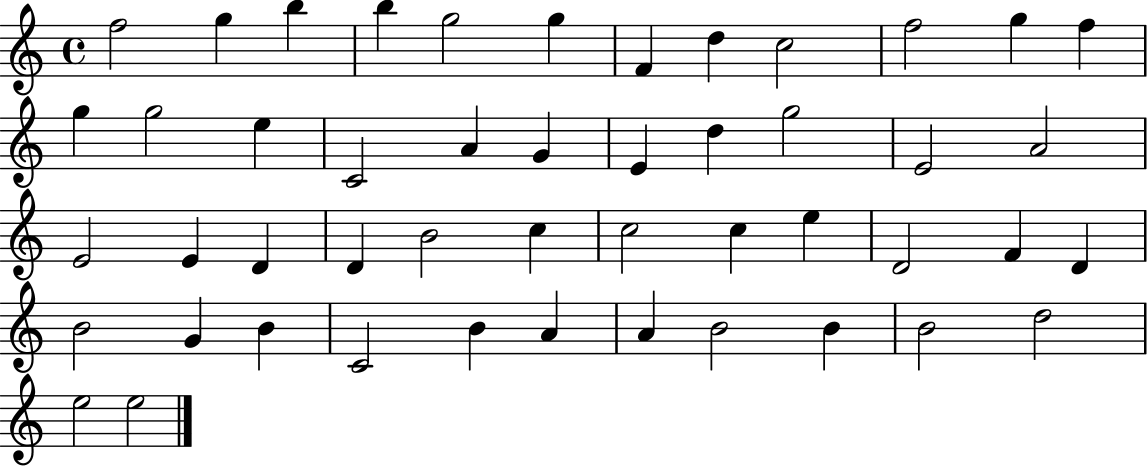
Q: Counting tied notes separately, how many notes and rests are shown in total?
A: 48